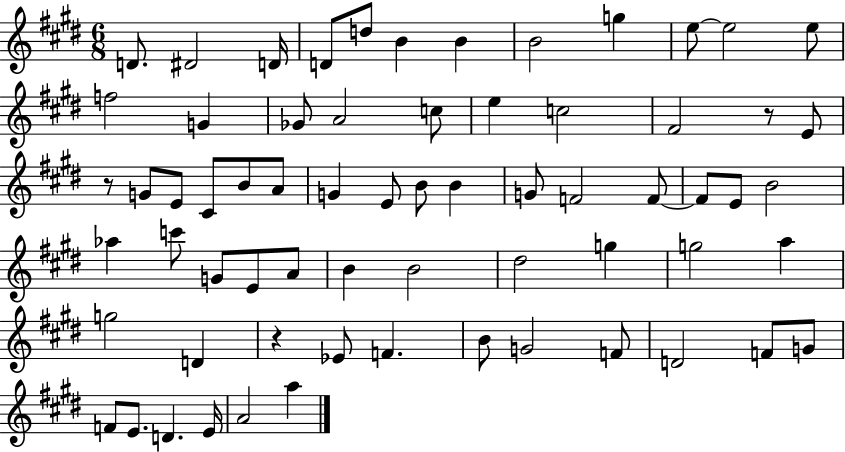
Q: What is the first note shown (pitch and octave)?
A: D4